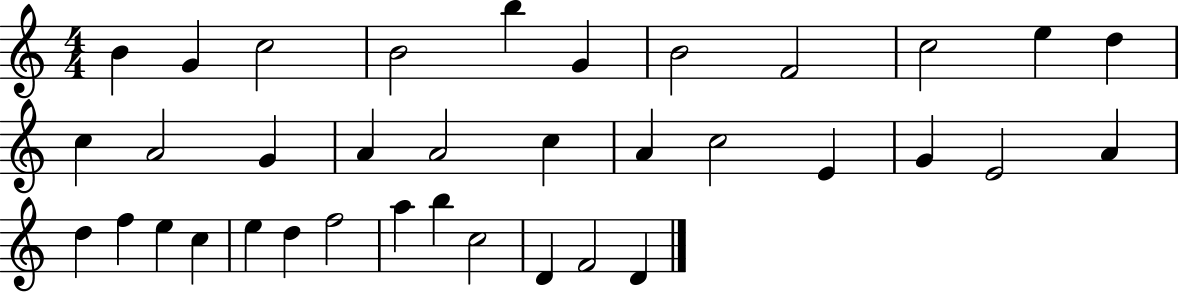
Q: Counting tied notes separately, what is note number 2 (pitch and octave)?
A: G4